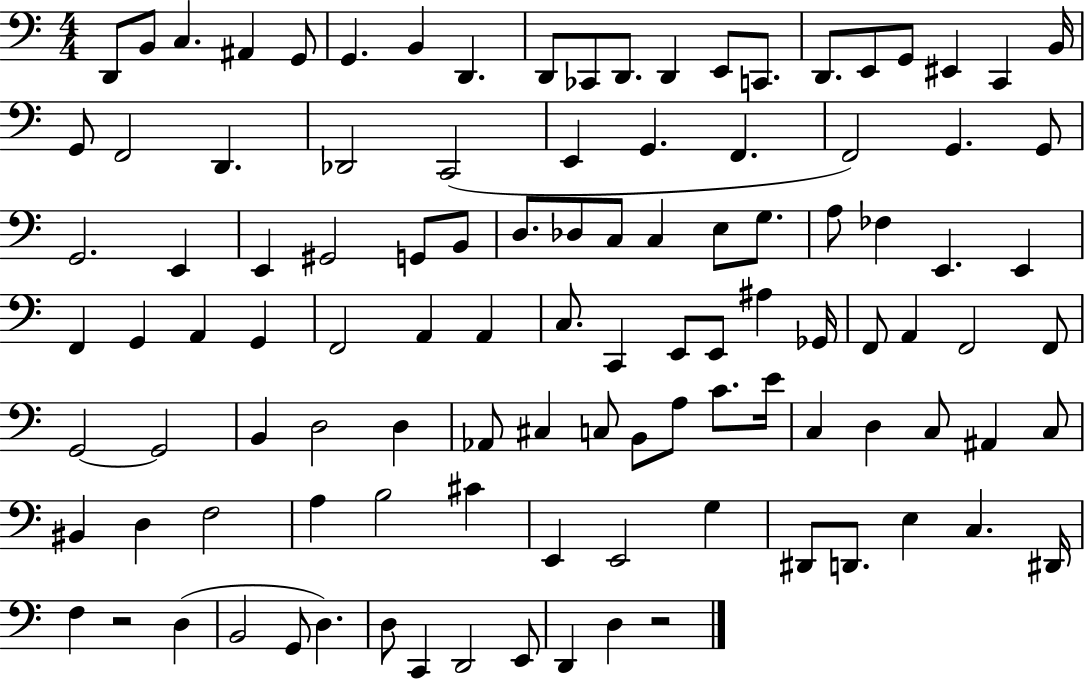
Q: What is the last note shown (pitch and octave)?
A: D3